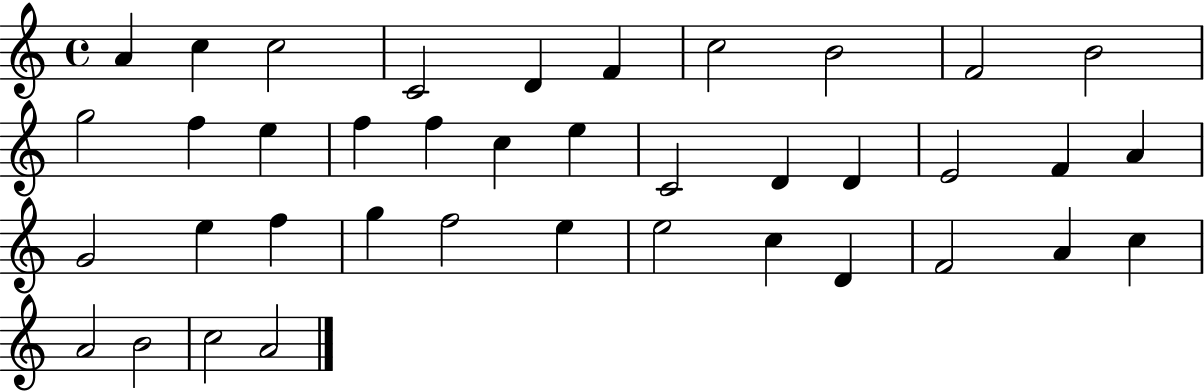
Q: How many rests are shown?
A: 0